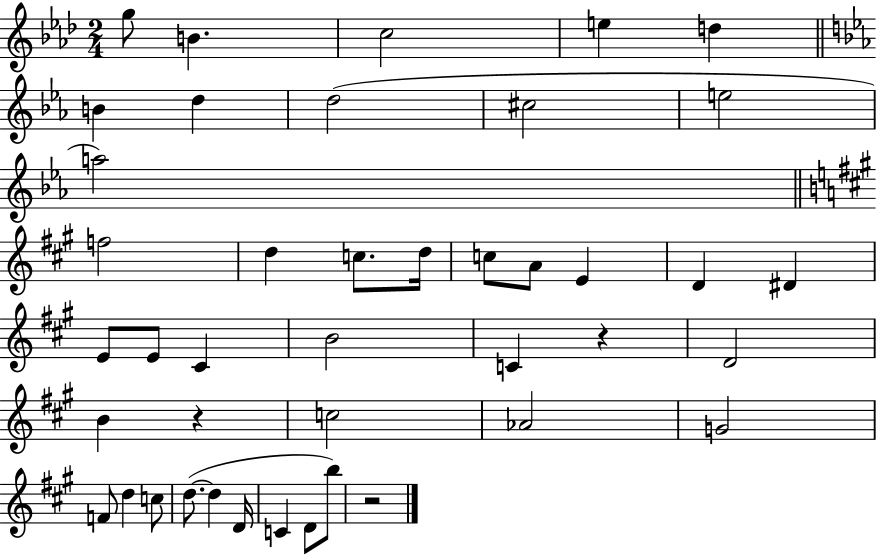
X:1
T:
M:2/4
L:1/8
K:Ab
g =B3 | c4 | =e2 =d2 ||
K:Eb
=B2 d2 | (d4 | ^c4 | =e4 |
=a4) ||
K:A
=f4 | d2 =c3/2 d/2 | =c A E2 | D2 ^D2 |
E E C2 | B4 | =C2 z2 | D4 |
B2 z2 | =c4 | _A4 | =G4 |
=F d2 =c | (d3/2- d2 D/2 | =C2 D b) | z4 |]